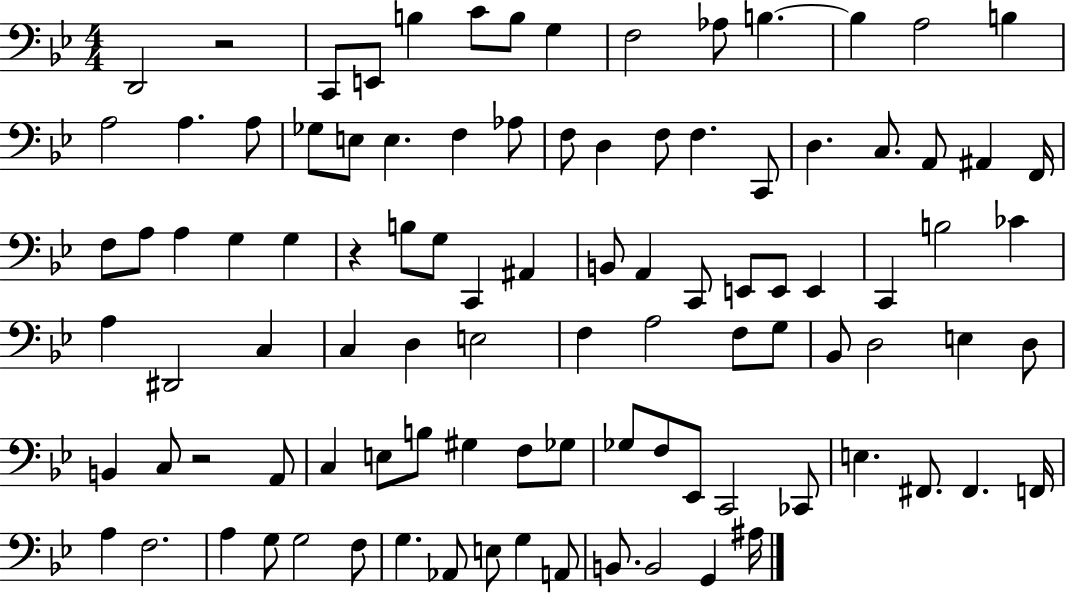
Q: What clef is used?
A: bass